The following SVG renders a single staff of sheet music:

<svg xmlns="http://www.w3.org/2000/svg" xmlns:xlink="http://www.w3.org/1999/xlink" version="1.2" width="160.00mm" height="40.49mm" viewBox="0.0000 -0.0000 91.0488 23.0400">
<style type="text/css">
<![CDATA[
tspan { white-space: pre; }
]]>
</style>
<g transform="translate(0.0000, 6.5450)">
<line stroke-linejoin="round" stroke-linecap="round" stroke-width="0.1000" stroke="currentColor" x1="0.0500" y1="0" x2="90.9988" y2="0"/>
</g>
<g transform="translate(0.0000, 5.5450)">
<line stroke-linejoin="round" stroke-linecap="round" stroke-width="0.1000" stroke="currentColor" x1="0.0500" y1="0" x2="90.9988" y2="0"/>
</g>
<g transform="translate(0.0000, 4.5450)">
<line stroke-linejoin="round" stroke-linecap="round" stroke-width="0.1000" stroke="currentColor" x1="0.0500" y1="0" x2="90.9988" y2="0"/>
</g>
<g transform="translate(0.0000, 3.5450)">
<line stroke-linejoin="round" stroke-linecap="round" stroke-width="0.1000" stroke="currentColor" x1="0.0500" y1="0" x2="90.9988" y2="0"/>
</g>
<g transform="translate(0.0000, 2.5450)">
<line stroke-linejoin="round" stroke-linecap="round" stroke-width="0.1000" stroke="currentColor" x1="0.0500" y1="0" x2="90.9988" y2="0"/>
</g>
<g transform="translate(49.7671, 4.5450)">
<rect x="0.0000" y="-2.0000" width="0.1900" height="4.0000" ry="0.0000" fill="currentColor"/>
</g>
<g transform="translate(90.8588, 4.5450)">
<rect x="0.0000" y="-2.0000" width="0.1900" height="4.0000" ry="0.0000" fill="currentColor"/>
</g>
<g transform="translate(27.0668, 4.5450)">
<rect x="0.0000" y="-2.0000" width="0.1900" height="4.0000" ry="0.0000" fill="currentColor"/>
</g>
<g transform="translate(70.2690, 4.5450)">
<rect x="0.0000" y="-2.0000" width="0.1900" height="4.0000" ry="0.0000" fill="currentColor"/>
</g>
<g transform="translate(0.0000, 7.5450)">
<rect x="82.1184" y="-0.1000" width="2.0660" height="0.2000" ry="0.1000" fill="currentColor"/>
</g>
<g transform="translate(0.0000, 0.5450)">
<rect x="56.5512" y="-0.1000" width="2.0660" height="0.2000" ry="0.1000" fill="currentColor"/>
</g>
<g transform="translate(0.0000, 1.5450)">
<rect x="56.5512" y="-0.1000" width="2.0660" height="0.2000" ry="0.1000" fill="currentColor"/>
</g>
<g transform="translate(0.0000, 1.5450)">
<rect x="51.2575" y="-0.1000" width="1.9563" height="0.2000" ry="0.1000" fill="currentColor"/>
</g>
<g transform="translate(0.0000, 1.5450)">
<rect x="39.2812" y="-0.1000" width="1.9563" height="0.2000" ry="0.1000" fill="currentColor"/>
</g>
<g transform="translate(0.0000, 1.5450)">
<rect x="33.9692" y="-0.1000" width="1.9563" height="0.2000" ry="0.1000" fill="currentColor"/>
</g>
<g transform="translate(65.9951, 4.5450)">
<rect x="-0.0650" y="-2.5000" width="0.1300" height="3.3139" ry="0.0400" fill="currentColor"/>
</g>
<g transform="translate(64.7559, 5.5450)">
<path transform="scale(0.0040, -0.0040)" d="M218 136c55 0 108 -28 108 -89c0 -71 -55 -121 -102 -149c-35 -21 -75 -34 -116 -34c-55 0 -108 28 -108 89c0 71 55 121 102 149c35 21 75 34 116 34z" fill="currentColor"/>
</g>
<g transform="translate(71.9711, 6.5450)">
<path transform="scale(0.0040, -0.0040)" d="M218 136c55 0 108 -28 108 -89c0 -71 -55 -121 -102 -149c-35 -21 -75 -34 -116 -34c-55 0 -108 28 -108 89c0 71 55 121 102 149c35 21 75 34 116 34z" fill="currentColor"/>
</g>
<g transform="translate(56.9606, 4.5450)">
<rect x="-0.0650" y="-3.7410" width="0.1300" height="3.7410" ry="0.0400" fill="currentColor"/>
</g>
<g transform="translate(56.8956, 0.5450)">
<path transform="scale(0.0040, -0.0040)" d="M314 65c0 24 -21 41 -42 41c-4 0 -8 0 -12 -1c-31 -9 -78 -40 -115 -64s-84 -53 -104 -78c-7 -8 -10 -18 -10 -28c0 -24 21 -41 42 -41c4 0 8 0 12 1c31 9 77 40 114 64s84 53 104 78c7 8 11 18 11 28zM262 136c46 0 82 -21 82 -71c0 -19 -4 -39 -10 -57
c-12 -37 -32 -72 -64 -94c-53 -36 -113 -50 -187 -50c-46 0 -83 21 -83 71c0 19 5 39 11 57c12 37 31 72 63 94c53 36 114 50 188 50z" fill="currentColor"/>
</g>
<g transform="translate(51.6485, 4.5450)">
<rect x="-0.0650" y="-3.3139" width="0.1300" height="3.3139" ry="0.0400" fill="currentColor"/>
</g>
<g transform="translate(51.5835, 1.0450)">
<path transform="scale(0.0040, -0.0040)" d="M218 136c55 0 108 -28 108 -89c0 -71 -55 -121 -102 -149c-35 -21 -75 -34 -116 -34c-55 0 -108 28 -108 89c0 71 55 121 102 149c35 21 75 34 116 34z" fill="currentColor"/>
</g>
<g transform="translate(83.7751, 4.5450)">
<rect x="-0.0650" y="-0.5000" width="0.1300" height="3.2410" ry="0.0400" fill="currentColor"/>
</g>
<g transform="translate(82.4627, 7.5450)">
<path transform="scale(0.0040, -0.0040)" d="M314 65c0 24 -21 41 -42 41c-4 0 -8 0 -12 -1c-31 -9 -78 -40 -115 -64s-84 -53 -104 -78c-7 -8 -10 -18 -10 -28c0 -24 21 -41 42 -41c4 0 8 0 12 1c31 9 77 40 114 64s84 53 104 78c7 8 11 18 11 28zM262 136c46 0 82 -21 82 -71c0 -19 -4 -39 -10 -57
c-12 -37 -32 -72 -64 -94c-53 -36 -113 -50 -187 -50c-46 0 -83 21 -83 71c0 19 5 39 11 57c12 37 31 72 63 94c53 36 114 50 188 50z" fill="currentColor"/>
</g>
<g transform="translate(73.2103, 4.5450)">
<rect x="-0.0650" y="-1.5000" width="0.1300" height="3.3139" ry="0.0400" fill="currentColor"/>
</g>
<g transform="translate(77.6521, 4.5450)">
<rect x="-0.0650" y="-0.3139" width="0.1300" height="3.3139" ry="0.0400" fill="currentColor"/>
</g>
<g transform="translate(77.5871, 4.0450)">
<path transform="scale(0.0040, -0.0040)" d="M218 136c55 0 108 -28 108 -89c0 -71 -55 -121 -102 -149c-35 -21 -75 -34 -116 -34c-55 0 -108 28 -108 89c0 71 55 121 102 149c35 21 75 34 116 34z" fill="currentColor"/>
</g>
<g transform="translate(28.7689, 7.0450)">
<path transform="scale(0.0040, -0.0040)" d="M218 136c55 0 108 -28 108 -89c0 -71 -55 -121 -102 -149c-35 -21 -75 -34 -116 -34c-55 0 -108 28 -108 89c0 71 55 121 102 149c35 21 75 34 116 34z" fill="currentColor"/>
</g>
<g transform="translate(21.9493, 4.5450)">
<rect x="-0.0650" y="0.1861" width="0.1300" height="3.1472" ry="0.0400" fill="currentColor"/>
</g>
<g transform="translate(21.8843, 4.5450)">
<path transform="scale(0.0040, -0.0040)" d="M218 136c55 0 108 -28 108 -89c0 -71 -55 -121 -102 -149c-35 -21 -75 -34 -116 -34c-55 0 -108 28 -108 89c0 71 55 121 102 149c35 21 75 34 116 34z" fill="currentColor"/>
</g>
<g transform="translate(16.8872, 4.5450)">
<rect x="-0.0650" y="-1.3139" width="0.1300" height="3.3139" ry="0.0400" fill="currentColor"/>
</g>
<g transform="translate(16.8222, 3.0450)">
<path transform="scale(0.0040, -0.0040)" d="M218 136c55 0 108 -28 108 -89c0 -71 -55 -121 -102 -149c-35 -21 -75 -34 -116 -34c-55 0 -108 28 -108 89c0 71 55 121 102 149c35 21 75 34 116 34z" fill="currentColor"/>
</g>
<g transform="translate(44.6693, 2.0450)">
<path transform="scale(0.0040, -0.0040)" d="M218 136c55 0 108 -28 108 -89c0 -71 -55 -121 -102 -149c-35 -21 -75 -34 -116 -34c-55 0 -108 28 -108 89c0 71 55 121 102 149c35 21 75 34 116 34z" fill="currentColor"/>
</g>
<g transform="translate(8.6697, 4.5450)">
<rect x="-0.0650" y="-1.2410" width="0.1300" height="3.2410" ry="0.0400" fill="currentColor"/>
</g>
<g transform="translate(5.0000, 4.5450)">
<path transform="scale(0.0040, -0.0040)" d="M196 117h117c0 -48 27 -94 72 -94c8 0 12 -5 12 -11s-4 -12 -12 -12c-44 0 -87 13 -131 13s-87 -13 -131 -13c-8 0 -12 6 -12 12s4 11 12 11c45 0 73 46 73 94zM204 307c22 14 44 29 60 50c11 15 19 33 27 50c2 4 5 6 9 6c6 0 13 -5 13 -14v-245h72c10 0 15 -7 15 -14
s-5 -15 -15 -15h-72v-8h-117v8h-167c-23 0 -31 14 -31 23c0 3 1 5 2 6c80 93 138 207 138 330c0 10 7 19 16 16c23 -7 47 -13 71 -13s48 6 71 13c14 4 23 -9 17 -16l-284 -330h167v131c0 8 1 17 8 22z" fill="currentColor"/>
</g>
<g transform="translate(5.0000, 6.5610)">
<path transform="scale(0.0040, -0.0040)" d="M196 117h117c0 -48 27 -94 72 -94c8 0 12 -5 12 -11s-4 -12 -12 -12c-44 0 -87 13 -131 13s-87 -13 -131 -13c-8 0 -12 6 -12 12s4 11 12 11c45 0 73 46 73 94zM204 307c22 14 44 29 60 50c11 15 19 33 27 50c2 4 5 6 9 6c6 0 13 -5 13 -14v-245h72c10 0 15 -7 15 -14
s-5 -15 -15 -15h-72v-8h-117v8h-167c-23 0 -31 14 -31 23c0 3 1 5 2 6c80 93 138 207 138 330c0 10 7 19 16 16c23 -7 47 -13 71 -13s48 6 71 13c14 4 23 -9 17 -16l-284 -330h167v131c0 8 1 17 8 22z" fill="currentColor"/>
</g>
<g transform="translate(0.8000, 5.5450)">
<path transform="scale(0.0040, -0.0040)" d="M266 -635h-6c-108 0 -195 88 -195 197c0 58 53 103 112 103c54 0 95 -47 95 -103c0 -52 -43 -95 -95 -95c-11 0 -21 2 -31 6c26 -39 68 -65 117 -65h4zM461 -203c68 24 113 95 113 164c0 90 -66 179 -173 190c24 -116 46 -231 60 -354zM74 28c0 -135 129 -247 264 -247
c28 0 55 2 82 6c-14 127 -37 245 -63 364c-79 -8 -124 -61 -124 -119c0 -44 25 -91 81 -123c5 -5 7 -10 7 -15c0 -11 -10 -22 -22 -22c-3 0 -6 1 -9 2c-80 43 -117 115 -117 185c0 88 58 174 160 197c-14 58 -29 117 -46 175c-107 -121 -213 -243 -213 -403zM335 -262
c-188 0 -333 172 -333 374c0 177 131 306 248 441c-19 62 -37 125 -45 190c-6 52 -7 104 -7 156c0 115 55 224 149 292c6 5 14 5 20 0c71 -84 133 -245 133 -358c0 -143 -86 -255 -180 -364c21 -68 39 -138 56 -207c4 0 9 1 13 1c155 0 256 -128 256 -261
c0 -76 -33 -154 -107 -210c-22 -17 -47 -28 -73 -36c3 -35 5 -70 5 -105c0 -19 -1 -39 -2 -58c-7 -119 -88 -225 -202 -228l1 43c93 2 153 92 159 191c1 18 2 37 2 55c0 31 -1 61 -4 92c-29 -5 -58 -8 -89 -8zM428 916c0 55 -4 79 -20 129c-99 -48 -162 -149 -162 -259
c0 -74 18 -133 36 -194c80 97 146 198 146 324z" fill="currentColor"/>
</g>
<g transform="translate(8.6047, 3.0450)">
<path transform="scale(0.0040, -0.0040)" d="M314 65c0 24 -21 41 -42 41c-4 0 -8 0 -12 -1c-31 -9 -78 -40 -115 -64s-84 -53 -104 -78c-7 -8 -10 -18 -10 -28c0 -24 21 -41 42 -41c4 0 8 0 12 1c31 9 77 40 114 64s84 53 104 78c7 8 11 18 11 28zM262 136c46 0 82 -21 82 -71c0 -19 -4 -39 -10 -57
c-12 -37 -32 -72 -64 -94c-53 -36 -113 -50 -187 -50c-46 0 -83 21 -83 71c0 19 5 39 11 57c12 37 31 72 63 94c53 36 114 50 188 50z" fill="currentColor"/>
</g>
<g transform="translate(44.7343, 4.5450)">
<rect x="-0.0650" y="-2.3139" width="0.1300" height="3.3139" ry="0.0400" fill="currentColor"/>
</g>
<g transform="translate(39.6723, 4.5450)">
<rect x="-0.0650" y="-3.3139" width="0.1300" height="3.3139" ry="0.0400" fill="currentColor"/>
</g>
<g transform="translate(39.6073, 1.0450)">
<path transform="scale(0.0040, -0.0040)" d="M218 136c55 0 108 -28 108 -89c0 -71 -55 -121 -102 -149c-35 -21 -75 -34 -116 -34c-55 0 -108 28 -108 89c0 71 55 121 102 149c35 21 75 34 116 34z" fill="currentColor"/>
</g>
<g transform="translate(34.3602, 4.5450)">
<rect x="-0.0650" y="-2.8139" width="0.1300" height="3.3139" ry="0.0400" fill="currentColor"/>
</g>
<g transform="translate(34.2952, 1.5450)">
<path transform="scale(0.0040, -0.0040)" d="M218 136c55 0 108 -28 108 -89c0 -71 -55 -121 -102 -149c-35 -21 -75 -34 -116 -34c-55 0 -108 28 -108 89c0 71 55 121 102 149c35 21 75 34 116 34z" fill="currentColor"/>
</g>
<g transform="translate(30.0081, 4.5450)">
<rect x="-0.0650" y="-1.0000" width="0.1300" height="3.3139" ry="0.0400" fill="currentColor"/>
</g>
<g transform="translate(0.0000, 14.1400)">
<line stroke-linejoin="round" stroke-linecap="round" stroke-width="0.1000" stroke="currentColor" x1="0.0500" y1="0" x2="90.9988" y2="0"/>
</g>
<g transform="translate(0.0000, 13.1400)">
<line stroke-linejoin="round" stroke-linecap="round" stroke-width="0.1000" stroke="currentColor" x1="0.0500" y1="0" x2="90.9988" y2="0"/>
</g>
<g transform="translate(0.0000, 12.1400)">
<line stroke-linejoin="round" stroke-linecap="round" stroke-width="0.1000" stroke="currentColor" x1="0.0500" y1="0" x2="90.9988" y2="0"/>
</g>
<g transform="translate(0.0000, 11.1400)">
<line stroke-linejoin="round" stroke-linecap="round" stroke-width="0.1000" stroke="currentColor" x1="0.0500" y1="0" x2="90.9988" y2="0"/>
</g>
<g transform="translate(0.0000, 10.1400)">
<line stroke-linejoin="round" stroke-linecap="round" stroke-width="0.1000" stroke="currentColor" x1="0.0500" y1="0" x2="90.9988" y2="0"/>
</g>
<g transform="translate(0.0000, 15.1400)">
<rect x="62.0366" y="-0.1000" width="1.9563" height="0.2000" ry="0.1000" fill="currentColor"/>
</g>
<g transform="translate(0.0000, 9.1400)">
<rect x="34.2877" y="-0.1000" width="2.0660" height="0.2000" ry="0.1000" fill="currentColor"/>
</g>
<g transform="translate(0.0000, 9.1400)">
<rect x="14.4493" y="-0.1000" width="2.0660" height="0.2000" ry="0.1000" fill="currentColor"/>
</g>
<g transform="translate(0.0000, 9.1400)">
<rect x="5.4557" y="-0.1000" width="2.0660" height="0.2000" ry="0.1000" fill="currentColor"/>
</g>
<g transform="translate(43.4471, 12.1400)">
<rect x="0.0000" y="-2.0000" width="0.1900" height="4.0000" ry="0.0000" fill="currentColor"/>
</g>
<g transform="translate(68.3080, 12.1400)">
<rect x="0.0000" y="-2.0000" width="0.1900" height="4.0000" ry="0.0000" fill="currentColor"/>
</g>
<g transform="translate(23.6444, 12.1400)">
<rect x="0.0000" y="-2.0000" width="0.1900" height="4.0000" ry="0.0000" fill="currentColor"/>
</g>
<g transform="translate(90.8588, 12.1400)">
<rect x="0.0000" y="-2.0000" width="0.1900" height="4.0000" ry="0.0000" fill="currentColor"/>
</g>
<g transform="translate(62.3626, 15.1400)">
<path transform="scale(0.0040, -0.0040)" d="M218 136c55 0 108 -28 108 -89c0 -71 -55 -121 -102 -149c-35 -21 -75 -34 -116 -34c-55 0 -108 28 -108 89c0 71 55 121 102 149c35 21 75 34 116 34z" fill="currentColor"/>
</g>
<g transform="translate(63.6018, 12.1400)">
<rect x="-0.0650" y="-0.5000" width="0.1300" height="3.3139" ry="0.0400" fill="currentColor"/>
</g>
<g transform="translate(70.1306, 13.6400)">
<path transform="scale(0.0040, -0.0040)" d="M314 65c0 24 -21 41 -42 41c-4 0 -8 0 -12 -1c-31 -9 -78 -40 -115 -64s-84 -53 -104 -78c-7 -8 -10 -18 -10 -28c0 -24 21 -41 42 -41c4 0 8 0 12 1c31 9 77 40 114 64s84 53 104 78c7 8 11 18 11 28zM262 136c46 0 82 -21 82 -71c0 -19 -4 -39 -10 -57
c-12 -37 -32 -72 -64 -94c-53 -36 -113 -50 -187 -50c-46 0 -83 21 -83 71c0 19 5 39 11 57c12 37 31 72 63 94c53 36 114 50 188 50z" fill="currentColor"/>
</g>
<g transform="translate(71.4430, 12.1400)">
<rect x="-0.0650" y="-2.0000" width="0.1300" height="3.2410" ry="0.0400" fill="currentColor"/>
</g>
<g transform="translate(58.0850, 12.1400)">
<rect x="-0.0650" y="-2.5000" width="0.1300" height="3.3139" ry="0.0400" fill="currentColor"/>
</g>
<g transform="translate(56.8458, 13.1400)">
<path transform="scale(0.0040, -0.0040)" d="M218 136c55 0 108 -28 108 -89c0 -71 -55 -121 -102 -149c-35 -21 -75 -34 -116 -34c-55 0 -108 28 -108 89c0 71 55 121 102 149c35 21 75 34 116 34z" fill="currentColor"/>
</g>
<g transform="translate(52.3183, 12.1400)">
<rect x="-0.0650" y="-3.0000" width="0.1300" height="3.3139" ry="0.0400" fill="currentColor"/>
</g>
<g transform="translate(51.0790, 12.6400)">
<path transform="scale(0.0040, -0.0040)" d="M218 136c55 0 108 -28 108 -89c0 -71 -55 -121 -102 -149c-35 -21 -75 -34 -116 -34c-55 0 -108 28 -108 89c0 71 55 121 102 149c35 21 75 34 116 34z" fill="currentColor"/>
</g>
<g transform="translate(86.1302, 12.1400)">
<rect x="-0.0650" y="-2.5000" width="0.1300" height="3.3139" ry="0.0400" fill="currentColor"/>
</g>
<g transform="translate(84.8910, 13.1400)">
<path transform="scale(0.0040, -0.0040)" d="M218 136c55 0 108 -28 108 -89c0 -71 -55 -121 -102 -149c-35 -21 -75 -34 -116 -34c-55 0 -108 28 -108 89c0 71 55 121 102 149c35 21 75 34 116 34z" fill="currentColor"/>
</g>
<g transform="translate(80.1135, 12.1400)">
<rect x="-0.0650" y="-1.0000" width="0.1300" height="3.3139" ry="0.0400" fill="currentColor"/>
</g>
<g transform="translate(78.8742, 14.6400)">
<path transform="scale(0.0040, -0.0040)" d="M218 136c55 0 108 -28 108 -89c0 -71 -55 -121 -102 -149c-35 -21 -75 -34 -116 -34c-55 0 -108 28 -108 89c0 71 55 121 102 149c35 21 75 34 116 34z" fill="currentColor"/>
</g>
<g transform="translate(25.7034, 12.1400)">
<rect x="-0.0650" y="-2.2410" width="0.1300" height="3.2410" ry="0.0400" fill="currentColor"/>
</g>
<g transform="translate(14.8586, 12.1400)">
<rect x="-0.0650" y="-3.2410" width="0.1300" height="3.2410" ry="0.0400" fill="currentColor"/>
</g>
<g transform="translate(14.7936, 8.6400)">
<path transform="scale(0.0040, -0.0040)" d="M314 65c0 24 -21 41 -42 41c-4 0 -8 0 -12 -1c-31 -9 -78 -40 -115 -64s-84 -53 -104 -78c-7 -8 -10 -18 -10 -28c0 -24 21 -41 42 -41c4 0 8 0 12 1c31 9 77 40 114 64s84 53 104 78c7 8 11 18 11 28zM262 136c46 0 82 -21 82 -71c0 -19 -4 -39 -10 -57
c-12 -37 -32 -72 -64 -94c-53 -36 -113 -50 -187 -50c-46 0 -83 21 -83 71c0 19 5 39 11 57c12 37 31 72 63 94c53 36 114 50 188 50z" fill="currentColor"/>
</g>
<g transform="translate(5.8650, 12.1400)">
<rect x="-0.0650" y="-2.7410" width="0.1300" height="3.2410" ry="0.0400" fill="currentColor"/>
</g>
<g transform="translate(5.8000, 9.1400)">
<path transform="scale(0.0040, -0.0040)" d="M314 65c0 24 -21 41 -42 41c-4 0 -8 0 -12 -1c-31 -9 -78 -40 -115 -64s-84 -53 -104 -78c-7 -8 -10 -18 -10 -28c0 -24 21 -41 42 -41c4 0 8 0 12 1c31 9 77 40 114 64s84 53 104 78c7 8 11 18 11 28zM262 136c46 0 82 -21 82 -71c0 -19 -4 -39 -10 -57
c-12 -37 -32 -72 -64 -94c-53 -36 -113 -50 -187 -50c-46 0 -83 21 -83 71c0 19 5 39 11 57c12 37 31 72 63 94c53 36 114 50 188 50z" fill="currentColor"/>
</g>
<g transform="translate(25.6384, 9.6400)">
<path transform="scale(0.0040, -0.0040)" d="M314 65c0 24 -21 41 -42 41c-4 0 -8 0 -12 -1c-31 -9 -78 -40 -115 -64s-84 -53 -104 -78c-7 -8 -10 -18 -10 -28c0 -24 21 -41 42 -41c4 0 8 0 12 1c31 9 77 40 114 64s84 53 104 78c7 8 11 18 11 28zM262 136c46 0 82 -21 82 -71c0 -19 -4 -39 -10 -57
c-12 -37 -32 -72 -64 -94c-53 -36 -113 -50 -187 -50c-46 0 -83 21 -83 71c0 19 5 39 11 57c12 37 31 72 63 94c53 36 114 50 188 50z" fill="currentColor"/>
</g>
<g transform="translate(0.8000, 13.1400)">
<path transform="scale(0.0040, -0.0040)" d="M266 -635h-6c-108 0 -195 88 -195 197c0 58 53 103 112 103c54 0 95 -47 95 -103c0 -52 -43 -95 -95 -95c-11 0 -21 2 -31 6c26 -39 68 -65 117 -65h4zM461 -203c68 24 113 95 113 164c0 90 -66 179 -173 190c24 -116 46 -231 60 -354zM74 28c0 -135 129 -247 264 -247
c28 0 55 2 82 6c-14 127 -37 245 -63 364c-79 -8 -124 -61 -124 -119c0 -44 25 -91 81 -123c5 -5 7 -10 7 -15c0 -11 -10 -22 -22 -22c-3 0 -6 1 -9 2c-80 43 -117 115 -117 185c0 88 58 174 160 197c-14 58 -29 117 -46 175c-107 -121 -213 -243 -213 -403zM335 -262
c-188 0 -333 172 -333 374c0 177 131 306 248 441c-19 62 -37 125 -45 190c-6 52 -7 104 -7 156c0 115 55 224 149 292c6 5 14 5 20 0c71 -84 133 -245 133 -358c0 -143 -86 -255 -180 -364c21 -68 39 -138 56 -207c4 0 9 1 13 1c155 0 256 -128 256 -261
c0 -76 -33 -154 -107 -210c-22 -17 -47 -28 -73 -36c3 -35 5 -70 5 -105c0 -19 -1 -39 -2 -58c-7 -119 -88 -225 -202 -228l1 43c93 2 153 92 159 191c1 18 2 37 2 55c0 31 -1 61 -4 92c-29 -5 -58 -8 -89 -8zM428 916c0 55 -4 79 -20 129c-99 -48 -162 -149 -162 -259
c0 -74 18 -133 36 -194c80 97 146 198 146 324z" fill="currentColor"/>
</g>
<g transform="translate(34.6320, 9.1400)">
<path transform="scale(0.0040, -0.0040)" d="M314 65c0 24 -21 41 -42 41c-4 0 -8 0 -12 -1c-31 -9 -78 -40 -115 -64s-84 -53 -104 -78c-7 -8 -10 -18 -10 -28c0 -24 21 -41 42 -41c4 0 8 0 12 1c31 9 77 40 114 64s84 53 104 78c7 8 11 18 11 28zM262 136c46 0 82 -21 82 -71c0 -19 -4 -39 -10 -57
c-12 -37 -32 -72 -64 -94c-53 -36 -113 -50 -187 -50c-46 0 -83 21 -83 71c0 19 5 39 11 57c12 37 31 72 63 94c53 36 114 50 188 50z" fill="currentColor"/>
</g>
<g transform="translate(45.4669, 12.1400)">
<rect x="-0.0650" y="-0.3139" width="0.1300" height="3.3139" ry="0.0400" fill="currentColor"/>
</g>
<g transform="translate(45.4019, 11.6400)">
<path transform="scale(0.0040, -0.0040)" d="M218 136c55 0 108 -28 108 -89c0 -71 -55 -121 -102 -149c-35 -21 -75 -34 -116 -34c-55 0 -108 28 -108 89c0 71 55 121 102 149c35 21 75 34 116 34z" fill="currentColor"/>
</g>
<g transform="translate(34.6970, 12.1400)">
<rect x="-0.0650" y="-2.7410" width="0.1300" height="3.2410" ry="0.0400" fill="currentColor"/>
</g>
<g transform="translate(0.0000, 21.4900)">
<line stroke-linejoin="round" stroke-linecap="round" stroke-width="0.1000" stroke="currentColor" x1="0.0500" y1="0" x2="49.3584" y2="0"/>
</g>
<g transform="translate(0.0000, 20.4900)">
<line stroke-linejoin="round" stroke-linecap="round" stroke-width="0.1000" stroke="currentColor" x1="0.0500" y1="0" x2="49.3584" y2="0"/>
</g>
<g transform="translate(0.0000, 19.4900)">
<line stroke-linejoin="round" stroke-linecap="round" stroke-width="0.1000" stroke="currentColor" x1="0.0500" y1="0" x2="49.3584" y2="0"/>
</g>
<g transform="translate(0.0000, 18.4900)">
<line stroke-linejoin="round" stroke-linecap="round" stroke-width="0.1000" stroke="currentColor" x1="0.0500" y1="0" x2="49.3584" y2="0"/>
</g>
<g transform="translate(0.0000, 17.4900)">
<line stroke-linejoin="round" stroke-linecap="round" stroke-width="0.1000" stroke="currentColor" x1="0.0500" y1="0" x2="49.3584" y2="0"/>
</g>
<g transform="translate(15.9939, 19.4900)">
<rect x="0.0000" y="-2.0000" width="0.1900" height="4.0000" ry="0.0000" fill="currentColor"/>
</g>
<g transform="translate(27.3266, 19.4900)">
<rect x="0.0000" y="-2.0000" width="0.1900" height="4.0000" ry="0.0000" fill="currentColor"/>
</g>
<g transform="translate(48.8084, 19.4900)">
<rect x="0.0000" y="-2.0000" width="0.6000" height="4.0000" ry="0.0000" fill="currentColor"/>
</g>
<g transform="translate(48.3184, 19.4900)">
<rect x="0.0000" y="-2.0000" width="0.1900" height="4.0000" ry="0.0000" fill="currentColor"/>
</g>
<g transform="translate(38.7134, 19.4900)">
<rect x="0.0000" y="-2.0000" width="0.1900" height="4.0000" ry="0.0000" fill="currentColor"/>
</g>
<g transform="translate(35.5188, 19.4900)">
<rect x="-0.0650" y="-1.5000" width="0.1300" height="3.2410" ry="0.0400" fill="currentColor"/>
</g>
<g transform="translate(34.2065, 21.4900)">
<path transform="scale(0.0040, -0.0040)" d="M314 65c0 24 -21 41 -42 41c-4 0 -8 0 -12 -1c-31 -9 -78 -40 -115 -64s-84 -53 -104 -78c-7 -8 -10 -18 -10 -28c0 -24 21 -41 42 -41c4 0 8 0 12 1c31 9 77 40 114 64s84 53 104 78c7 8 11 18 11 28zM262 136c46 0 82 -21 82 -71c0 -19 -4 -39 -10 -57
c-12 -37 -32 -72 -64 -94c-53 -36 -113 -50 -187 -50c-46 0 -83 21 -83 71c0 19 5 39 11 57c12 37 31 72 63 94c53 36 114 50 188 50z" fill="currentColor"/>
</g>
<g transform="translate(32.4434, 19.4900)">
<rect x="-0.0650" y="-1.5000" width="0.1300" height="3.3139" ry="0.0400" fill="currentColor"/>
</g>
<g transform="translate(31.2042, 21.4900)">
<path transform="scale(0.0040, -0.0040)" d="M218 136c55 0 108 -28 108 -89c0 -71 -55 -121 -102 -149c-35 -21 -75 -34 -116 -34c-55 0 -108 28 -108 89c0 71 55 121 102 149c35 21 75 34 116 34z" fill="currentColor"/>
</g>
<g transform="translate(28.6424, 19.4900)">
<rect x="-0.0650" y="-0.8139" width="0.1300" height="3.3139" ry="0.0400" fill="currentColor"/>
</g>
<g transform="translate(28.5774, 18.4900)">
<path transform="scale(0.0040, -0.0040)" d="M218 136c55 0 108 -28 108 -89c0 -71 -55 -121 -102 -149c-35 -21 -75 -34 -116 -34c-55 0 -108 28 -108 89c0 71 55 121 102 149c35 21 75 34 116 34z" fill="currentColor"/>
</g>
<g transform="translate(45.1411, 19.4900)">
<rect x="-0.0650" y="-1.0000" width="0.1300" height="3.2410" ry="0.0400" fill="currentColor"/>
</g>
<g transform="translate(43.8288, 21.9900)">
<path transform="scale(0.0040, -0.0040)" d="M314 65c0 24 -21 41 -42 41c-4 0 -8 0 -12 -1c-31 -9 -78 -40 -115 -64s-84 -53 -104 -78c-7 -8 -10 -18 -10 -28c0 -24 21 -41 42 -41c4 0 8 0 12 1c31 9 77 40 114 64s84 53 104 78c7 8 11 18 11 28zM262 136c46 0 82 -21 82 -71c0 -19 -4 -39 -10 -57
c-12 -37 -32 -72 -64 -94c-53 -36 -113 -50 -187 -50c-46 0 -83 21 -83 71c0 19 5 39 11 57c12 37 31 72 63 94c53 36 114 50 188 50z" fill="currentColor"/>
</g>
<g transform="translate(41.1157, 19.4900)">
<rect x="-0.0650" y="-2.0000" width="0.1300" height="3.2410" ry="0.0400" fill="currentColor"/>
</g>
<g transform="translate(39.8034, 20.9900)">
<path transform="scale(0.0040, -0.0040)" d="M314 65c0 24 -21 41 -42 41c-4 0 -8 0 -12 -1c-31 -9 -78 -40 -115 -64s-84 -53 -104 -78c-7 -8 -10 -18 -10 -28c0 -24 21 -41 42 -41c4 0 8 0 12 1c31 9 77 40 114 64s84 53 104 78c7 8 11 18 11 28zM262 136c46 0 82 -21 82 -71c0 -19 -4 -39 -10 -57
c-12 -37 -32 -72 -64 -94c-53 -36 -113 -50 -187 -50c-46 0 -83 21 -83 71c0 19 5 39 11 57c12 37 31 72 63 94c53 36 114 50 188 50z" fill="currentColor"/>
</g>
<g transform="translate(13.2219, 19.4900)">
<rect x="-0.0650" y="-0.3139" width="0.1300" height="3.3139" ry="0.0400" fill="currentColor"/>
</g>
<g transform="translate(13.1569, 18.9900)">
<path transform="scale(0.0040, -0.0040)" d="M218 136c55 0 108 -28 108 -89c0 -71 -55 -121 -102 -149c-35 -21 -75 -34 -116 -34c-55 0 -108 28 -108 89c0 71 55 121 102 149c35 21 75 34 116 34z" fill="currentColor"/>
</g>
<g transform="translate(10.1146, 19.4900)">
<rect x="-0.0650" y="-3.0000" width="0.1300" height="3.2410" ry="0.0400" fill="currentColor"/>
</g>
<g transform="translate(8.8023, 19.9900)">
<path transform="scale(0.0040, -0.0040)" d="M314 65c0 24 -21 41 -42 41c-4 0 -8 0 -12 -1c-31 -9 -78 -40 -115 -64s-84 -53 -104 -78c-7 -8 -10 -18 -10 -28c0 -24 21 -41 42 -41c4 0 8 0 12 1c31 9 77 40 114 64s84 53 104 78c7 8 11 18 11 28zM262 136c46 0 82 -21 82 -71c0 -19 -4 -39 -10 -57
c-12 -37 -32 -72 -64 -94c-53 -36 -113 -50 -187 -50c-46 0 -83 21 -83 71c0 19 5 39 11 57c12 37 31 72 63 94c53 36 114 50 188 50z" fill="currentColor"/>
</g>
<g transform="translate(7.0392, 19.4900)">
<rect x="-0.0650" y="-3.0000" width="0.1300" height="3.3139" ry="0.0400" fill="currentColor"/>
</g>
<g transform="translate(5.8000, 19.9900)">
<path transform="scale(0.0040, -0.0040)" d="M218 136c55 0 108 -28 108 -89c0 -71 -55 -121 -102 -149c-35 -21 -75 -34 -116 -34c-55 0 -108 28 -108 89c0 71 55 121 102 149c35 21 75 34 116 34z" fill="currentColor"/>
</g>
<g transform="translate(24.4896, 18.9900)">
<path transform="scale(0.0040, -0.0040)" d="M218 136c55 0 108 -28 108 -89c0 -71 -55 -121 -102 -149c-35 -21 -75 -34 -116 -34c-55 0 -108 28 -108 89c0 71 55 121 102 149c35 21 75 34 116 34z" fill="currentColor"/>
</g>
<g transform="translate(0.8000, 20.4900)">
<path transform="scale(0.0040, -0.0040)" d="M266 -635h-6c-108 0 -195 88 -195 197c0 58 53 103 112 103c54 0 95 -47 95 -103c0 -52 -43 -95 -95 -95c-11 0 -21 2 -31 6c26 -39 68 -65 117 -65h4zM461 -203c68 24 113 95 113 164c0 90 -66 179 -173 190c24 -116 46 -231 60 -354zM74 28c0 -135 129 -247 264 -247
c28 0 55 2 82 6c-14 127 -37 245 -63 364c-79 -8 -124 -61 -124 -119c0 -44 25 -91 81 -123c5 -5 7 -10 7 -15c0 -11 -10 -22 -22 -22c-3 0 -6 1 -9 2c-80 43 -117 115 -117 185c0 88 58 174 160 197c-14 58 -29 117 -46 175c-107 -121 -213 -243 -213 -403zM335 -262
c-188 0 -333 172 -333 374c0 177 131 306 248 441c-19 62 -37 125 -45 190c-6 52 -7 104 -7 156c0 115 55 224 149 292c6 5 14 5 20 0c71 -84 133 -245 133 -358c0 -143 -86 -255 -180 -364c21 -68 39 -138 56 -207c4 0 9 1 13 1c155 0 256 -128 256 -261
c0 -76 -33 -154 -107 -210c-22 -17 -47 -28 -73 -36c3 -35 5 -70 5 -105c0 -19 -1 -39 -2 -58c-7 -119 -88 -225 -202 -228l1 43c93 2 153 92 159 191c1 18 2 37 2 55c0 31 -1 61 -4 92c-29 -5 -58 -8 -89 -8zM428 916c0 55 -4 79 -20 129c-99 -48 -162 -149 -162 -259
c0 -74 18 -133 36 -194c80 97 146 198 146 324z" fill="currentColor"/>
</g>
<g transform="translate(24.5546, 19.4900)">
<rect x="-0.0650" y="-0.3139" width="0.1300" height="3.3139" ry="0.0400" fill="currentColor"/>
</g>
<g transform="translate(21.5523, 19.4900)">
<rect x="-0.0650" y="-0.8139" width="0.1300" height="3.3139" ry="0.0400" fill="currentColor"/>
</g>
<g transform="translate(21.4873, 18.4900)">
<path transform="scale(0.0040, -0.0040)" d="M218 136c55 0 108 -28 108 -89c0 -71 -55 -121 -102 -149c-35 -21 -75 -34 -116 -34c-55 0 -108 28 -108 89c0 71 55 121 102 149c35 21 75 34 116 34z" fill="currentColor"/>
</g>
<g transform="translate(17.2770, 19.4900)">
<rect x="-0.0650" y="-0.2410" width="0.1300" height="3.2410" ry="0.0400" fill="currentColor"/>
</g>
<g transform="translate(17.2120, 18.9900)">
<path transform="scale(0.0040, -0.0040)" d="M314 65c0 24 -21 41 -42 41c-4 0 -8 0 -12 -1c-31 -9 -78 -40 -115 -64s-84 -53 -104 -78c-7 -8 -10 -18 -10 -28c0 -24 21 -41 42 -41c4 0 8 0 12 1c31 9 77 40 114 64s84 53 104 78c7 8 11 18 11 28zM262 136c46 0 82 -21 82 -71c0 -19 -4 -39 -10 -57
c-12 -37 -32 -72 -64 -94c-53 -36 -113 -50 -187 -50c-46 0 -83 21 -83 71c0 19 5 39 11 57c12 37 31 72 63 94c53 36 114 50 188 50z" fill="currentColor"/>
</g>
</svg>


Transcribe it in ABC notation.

X:1
T:
M:4/4
L:1/8
K:C
e4 e2 B2 | D2 a2 b2 g2 | b2 c'4 G2 | E2 c2 C4 |
a4 b4 | g4 a4 | c2 A2 G2 C2 | F4 D2 G2 |
A2 A4 c2 | c4 d2 c2 | d2 E2 E4 | F4 D4 |]